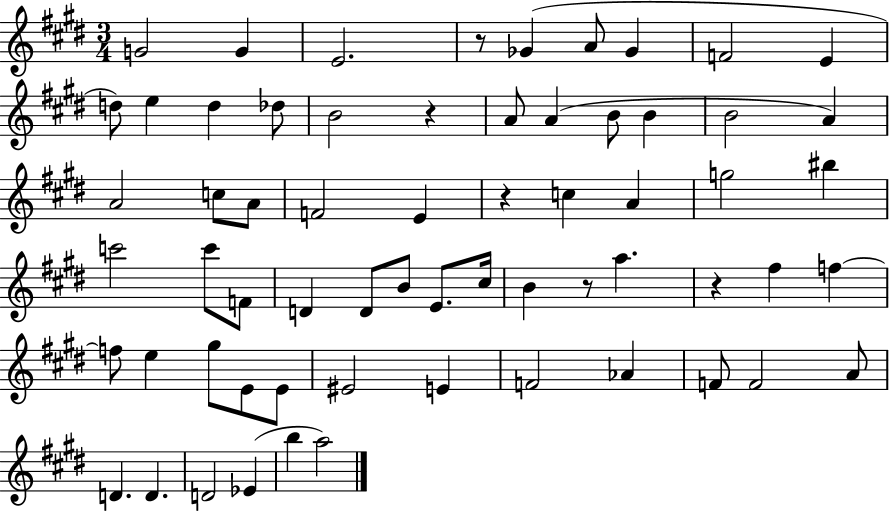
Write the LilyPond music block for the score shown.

{
  \clef treble
  \numericTimeSignature
  \time 3/4
  \key e \major
  g'2 g'4 | e'2. | r8 ges'4( a'8 ges'4 | f'2 e'4 | \break d''8) e''4 d''4 des''8 | b'2 r4 | a'8 a'4( b'8 b'4 | b'2 a'4) | \break a'2 c''8 a'8 | f'2 e'4 | r4 c''4 a'4 | g''2 bis''4 | \break c'''2 c'''8 f'8 | d'4 d'8 b'8 e'8. cis''16 | b'4 r8 a''4. | r4 fis''4 f''4~ | \break f''8 e''4 gis''8 e'8 e'8 | eis'2 e'4 | f'2 aes'4 | f'8 f'2 a'8 | \break d'4. d'4. | d'2 ees'4( | b''4 a''2) | \bar "|."
}